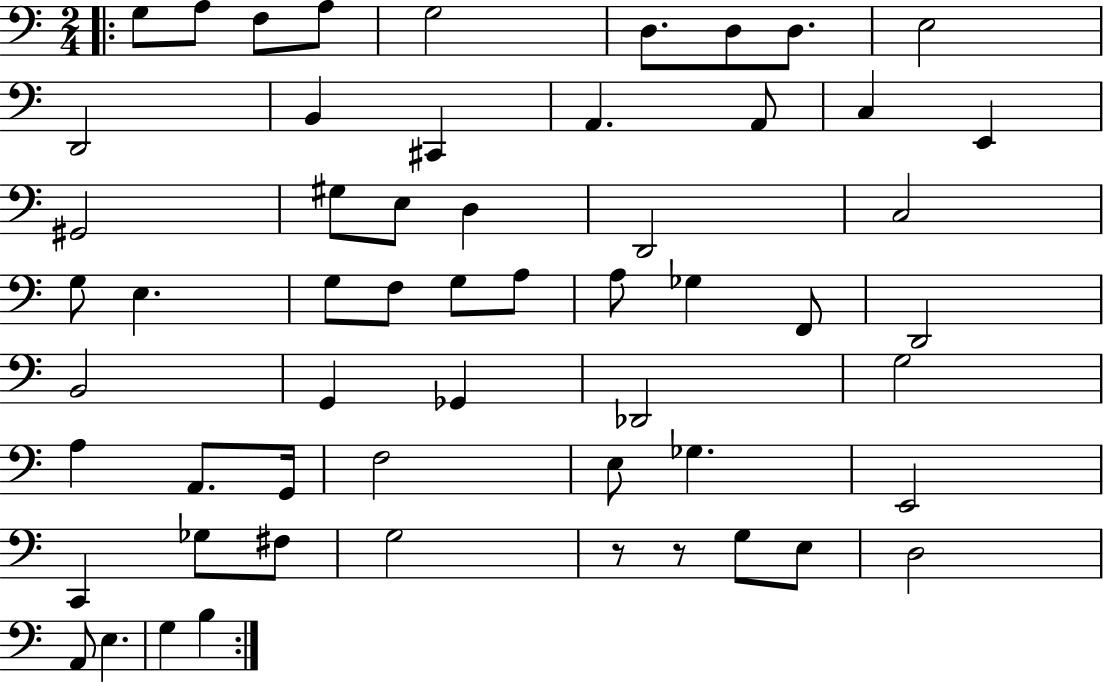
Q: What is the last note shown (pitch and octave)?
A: B3